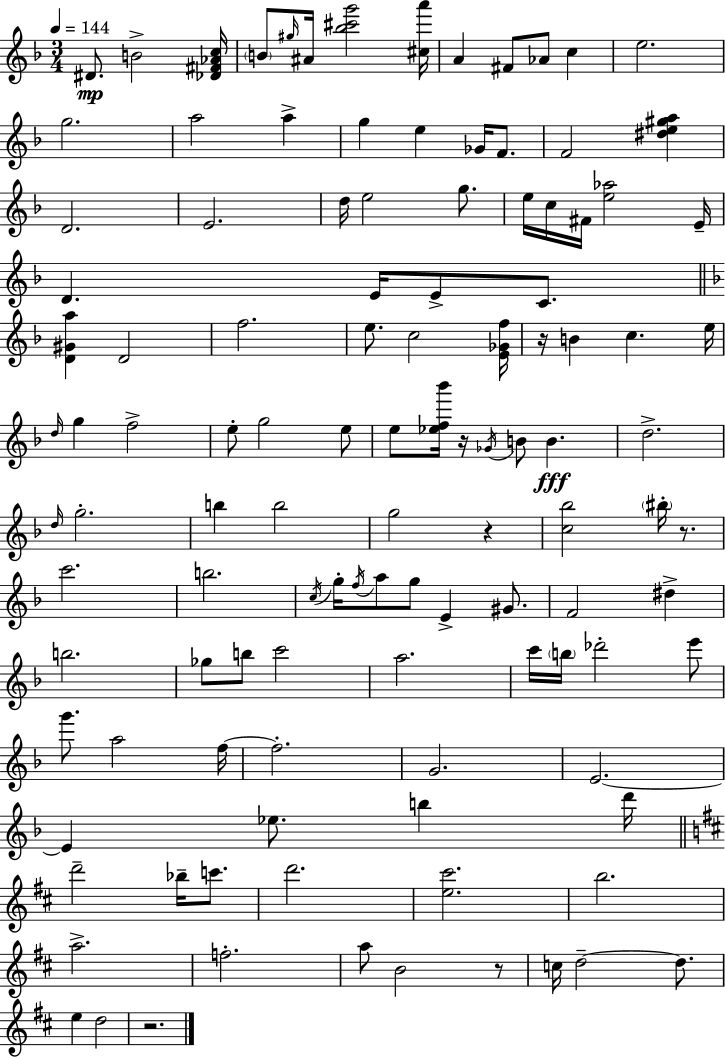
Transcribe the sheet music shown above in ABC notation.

X:1
T:
M:3/4
L:1/8
Q:1/4=144
K:F
!mp!^D3/2 !accent!=B4 [_D^F_Ac]/2 | =B {^g/2} ^A/2 [_b^c'=g']4 [^c=a']/2 | A2 ^F _A c2 | e6 |
g6 | a4 !accent!a2 | g2 e2 _G/2 F3/2 | F4 [^de^ga]2 |
D6 | E6 | d/2 e4 g3/2 | e/2 c/2 ^F/2 [e_a]4 !tenuto!E/2 |
D3 E/2 !accent!E C3/2 ||
K:F
[D^Ga]2 D4 | f6 | e3/2 c4 [E_Gf]/2 | z/2 =B2 c3 e/2 |
{d/2} g2 !accent!f4 | .e g4 e | e [_efb']/2 z/2 {/_G/2} =B !fff!=B3 | !accent!d6 |
{d/2} .g6 | =b2 =b4 | g4 z2 | [cb]4 .^b/2 z3/2 |
c'6 | =b6 | {/c/2} .g/2 {/f/2} a g !accent!E2 ^G3/2 | F4 !accent!^d2 |
=b6 | _g =b c'4 | a6 | c'/2 =b/2 ._d'4 e' |
g'3/2 a4 f/2- | .f6 | G6 | E6- |
E2 _e3/2 =b2 d'/2 ||
K:D
!tenuto!d'4 !tenuto!_b/2 =c'3/2 | d'6 | [ec']6 | b6 |
!accent!a6 | .=f6 | a B4 z | =c/2 !tenuto!d4- d3/2 |
e2 d4 | z6 |]